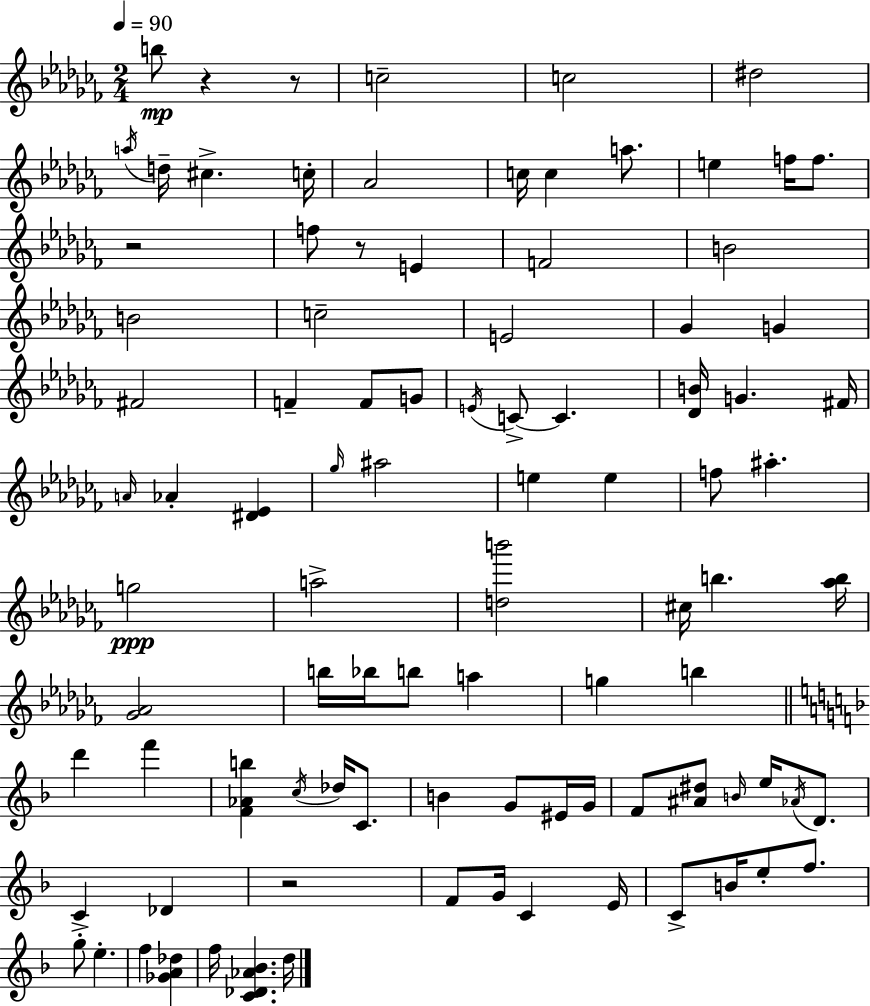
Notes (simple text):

B5/e R/q R/e C5/h C5/h D#5/h {A5/s} D5/s C#5/q. C5/s Ab4/h C5/s C5/q A5/e. E5/q F5/s F5/e. R/h F5/e R/e E4/q F4/h B4/h B4/h C5/h E4/h Gb4/q G4/q F#4/h F4/q F4/e G4/e {E4/s} C4/e C4/q. [Db4,B4]/s G4/q. F#4/s {A4/s} Ab4/q [D#4,Eb4]/q {Gb5/s} A#5/h E5/q E5/q F5/e A#5/q. G5/h A5/h [D5,B6]/h C#5/s B5/q. [Ab5,B5]/s [Gb4,Ab4]/h B5/s Bb5/s B5/e A5/q G5/q B5/q D6/q F6/q [F4,Ab4,B5]/q {C5/s} Db5/s C4/e. B4/q G4/e E#4/s G4/s F4/e [A#4,D#5]/e {B4/s} E5/s {Ab4/s} D4/e. C4/q Db4/q R/h F4/e G4/s C4/q E4/s C4/e B4/s E5/e F5/e. G5/e E5/q. F5/q [Gb4,A4,Db5]/q F5/s [C4,Db4,Ab4,Bb4]/q. D5/s